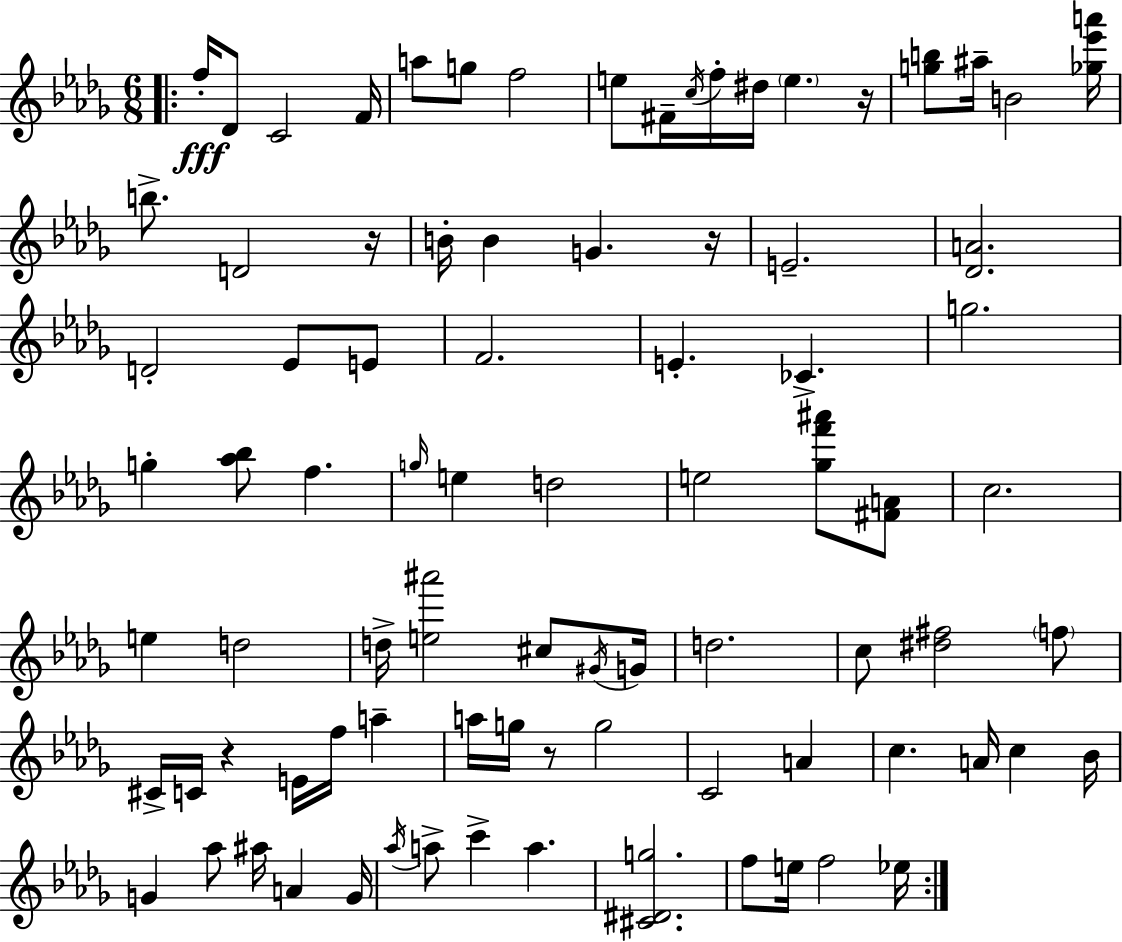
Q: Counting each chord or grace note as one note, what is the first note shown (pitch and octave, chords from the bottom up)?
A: F5